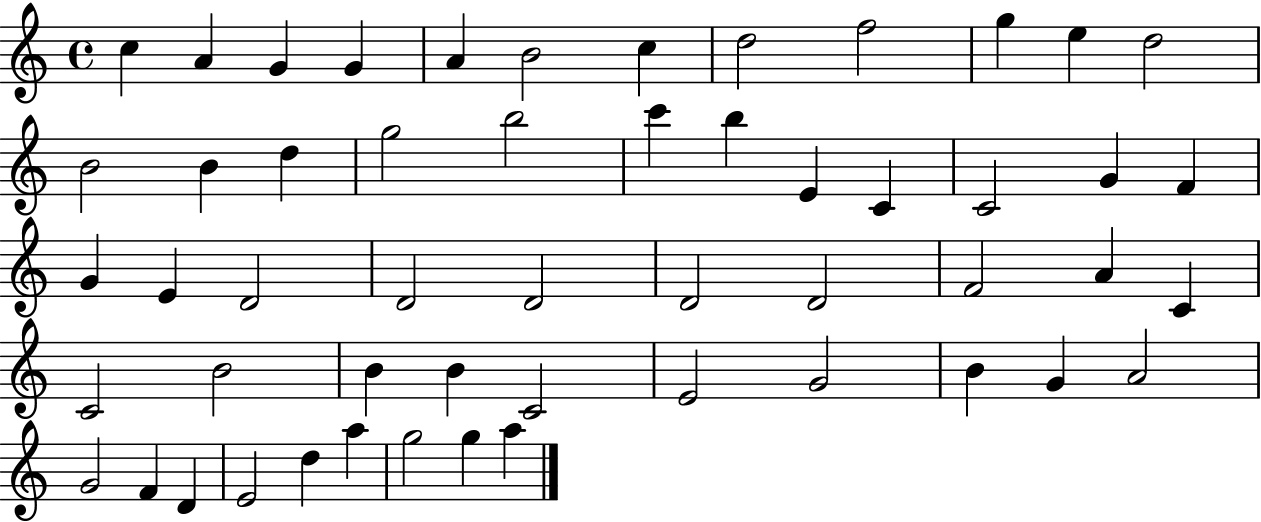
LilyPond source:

{
  \clef treble
  \time 4/4
  \defaultTimeSignature
  \key c \major
  c''4 a'4 g'4 g'4 | a'4 b'2 c''4 | d''2 f''2 | g''4 e''4 d''2 | \break b'2 b'4 d''4 | g''2 b''2 | c'''4 b''4 e'4 c'4 | c'2 g'4 f'4 | \break g'4 e'4 d'2 | d'2 d'2 | d'2 d'2 | f'2 a'4 c'4 | \break c'2 b'2 | b'4 b'4 c'2 | e'2 g'2 | b'4 g'4 a'2 | \break g'2 f'4 d'4 | e'2 d''4 a''4 | g''2 g''4 a''4 | \bar "|."
}